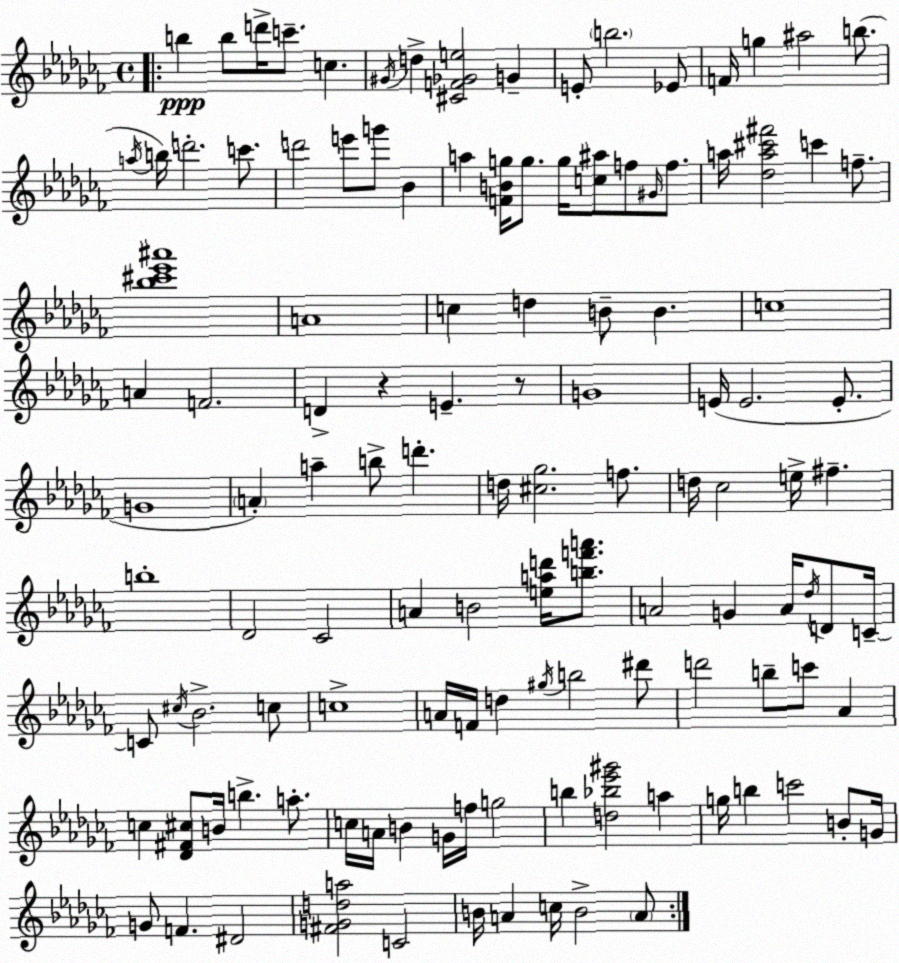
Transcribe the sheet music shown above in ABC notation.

X:1
T:
M:C
L:1/8
K:Abm
|: !ppp!=b2 =b !accent!=d'/2 !tenuto!=c'3/2 =c3 | {/^G/2} !accent!=d2 [^C=F_G=e]4 !tenuto!=G2 | .=E =b6 _E | =F/2 =g2 ^a4 (=b3/2 |
{/=a/2} =b/2) .=d'6 =c'3/2 | =d'4 =e' =g' B2 | =a2 [=F=B=g]/2 =g3/2 =g/2 [=c^a] =f {^G/2} =f3/2 | =a/2 [d=a^c'^f']4 =c'2 !tenuto!=f3/2 |
[b^c'e'^a']8 | =A8 | =c2 =d2 !tenuto!=B =B3 | =c8 |
=A2 =F6 | !accent!=D2 z2 !tenuto!=E3 z | =G8 | (=E/2 =E6 .=E3/2 |
=G8 | .=A2) !tenuto!=a2 !accent!=b .=d'3 | =d/2 [^cg]6 =f3/2 | =d/2 c4 !accent!=e/2 !tenuto!^f3 |
.=b8 | D4 C4 | =A2 =B4 [=e=a=d']/2 [=b=f'=a']3/2 | =A4 =G2 =A/2 {/d/2} =D !tenuto!=C/2- |
=C {/^c/2} !accent!B6 =c | !accent!=c8 | =A/2 =F/2 =d2 {/^g/2} =b4 ^d' | =d'4 !tenuto!=b =c' A2 |
=c2 [D^F^c] =B/2 !accent!=b3 .=a3/2 | =c/2 =A/2 =B2 =G/2 =f/2 =g4 | =b2 [=d_be'^g']4 =a2 | =g/2 =b2 =c'4 .=B =G/2 |
=G =F3 ^D4 | [^F=G=d=a]4 =C4 | =B/2 =A2 =c/2 !accent!=B4 =A :|